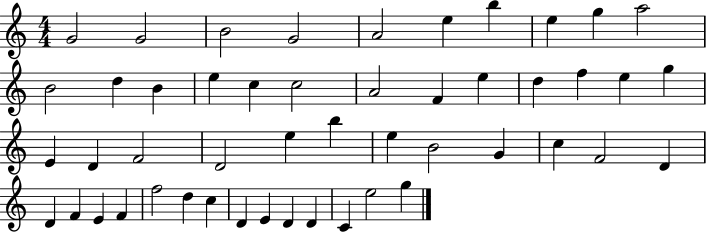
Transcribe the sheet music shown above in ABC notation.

X:1
T:
M:4/4
L:1/8
K:C
G4 G4 | B4 G4 | A4 e2 b2 | e2 g2 a4 |
B4 d2 B2 | e2 c2 c4 | A4 F2 e2 | d2 f2 e2 g2 |
E2 D2 F4 | D4 e2 b2 | e2 B4 G2 | c2 F4 D2 |
D2 F2 E2 F2 | f4 d2 c2 | D2 E2 D2 D2 | C2 e4 g2 |]